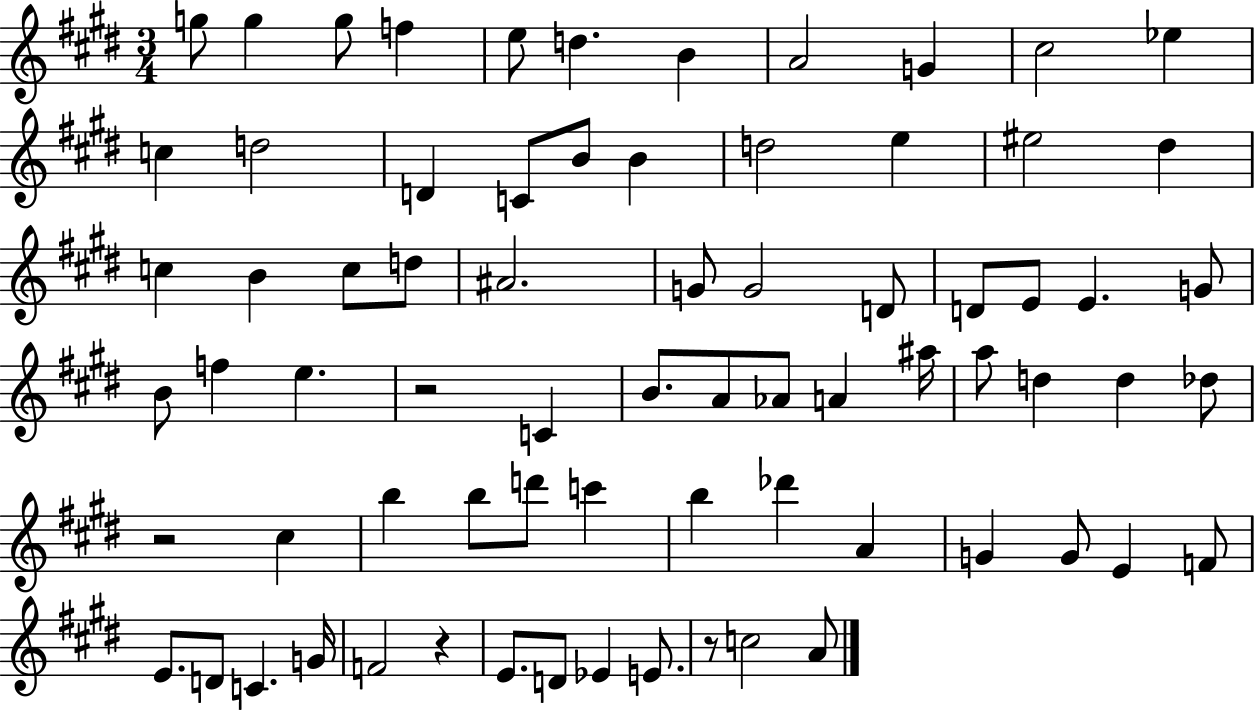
{
  \clef treble
  \numericTimeSignature
  \time 3/4
  \key e \major
  g''8 g''4 g''8 f''4 | e''8 d''4. b'4 | a'2 g'4 | cis''2 ees''4 | \break c''4 d''2 | d'4 c'8 b'8 b'4 | d''2 e''4 | eis''2 dis''4 | \break c''4 b'4 c''8 d''8 | ais'2. | g'8 g'2 d'8 | d'8 e'8 e'4. g'8 | \break b'8 f''4 e''4. | r2 c'4 | b'8. a'8 aes'8 a'4 ais''16 | a''8 d''4 d''4 des''8 | \break r2 cis''4 | b''4 b''8 d'''8 c'''4 | b''4 des'''4 a'4 | g'4 g'8 e'4 f'8 | \break e'8. d'8 c'4. g'16 | f'2 r4 | e'8. d'8 ees'4 e'8. | r8 c''2 a'8 | \break \bar "|."
}